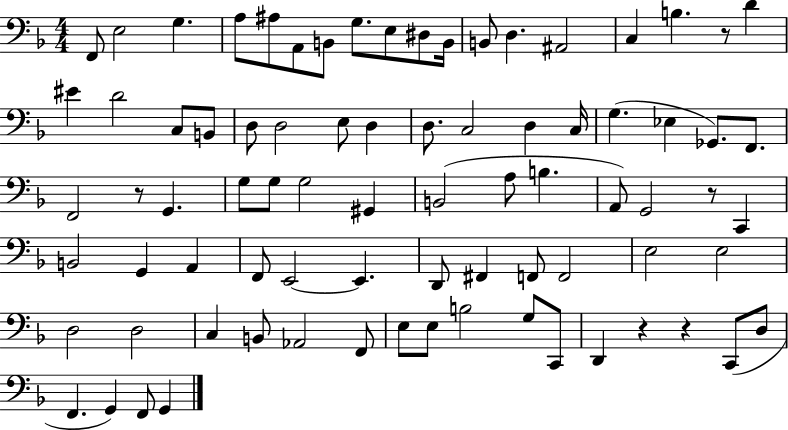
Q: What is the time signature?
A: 4/4